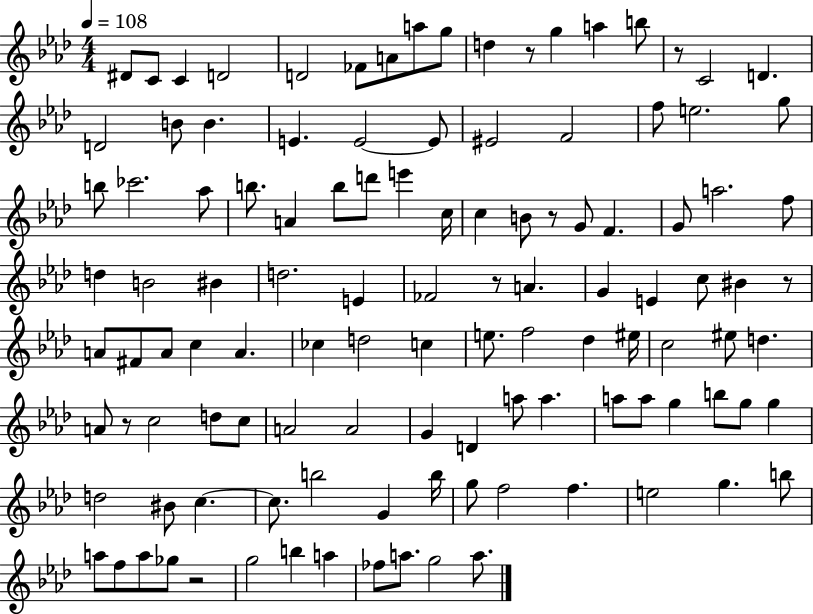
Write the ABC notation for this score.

X:1
T:
M:4/4
L:1/8
Q:1/4=108
K:Ab
^D C C2 =D4 | =D4 _F =A =a g | =d2 z g2 =a2 =b | z C4 =D3 |
=D4 =B =B3 | =E3 =E4- =E | ^E4 F4 | f =e6 g |
=b _c'6 a | =b3/2 =A2 =b =d' =e'2 c/2 | c2 =B z G F3 | G =a6 f |
=d2 =B4 ^B2 | =d6 =E2 | _F4 z =A3 | G2 =E2 c ^B2 z |
=A ^F =A c2 =A3 | _c2 =d4 =c2 | =e3/2 f4 d2 ^e/2 | c4 ^e =d3 |
=A z c4 =d c | =A4 =A4 | G2 =D2 =a =a3 | =a =a g2 =b g g2 |
=d4 ^B c3- | c3/2 =b4 G2 =b/2 | g f4 f3 | =e4 g3 =b |
=a f =a _g z4 | g4 =b2 =a2 | _f =a3/2 g4 =a3/2 |]